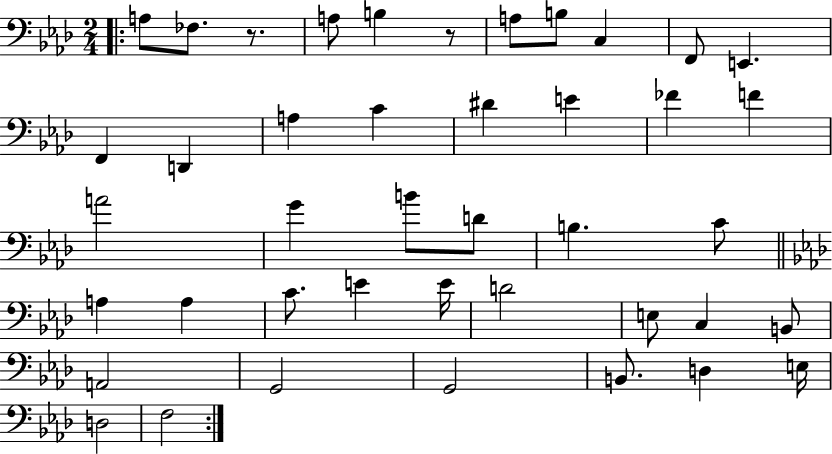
{
  \clef bass
  \numericTimeSignature
  \time 2/4
  \key aes \major
  \repeat volta 2 { \bar ".|:" a8 fes8. r8. | a8 b4 r8 | a8 b8 c4 | f,8 e,4. | \break f,4 d,4 | a4 c'4 | dis'4 e'4 | fes'4 f'4 | \break a'2 | g'4 b'8 d'8 | b4. c'8 | \bar "||" \break \key aes \major a4 a4 | c'8. e'4 e'16 | d'2 | e8 c4 b,8 | \break a,2 | g,2 | g,2 | b,8. d4 e16 | \break d2 | f2 | }
}